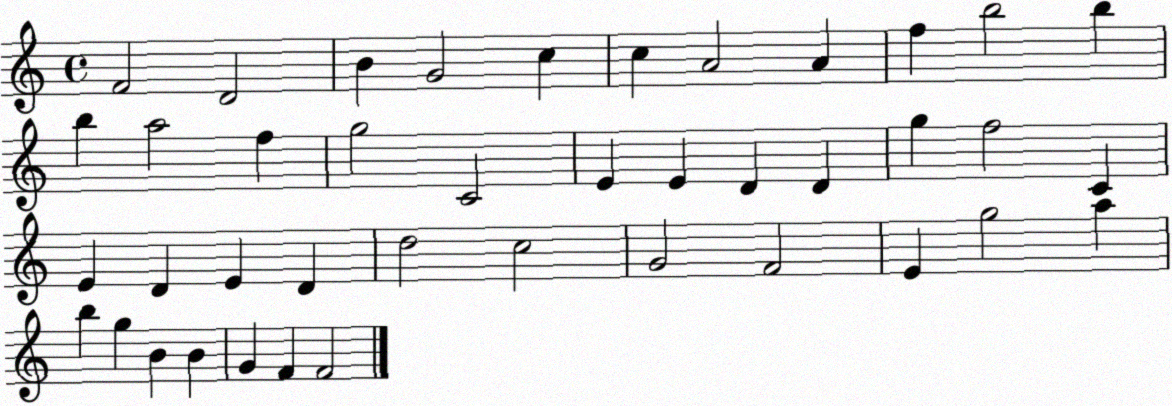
X:1
T:
M:C
L:1/8
K:C
F4 D4 | B2 G4 c2 | c2 A4 A2 | f2 b4 b2 |
b2 a4 f2 | g4 C4 | E2 E2 D2 D2 | g2 f4 C2 |
E2 D2 E2 D2 | d4 c4 | G4 F4 | E2 g4 a2 |
b2 g2 B2 B2 | G2 F2 F4 |]